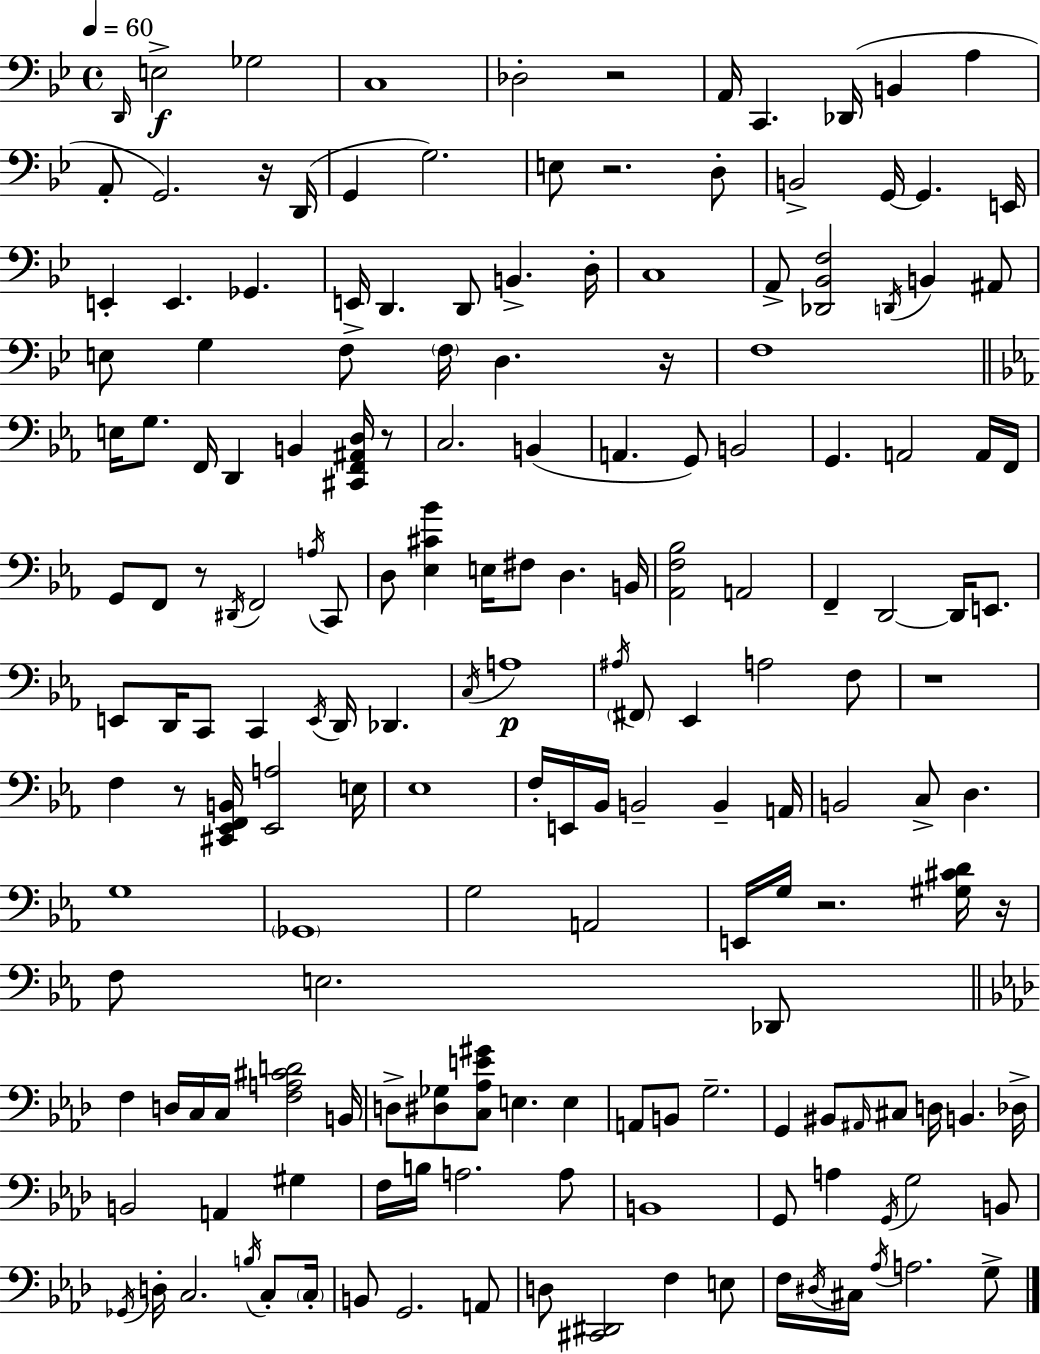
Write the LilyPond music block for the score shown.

{
  \clef bass
  \time 4/4
  \defaultTimeSignature
  \key bes \major
  \tempo 4 = 60
  \grace { d,16 }\f e2-> ges2 | c1 | des2-. r2 | a,16 c,4. des,16( b,4 a4 | \break a,8-. g,2.) r16 d,16( | g,4 g2.) | e8 r2. d8-. | b,2-> g,16~ g,4. e,16 | \break e,4-. e,4. ges,4. | e,16-> d,4. d,8 b,4.-> d16-. | c1 | a,8-> <des, bes, f>2 \acciaccatura { d,16 } b,4 ais,8 | \break e8 g4 f8 \parenthesize f16 d4. r16 | f1 | \bar "||" \break \key ees \major e16 g8. f,16 d,4 b,4 <cis, f, ais, d>16 r8 | c2. b,4( | a,4. g,8) b,2 | g,4. a,2 a,16 f,16 | \break g,8 f,8 r8 \acciaccatura { dis,16 } f,2 \acciaccatura { a16 } c,8 | d8 <ees cis' bes'>4 e16 fis8 d4. b,16 | <aes, f bes>2 a,2 | f,4-- d,2~ d,16 e,8. | \break e,8 d,16 c,8 c,4 \acciaccatura { e,16 } d,16 des,4. | \acciaccatura { c16 }\p a1 | \acciaccatura { ais16 } \parenthesize fis,8 ees,4 a2 f8 | r1 | \break f4 r8 <cis, ees, f, b,>16 <ees, a>2 e16 | ees1 | f16-. e,16 bes,16 b,2-- b,4-- a,16 | b,2 c8-> d4. | \break g1 | \parenthesize ges,1 | g2 a,2 | e,16 g16 r2. <gis cis' d'>16 r16 | \break f8 e2. des,8 | \bar "||" \break \key aes \major f4 d16 c16 c16 <f a cis' d'>2 b,16 | d8-> <dis ges>8 <c aes e' gis'>8 e4. e4 | a,8 b,8 g2.-- | g,4 bis,8 \grace { ais,16 } cis8 d16 b,4. des16-> | \break b,2 a,4 gis4 | f16 b16 a2. a8 | b,1 | g,8 a4 \acciaccatura { g,16 } g2 b,8 | \break \acciaccatura { ges,16 } d16-. c2. \acciaccatura { b16 } c8-. \parenthesize c16-. | b,8 g,2. a,8 | d8 <cis, dis,>2 f4 e8 | f16 \acciaccatura { dis16 } cis16 \acciaccatura { aes16 } a2. g8-> | \break \bar "|."
}